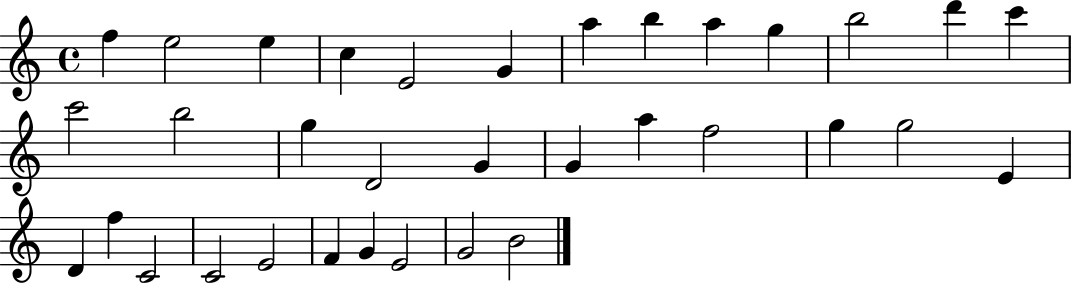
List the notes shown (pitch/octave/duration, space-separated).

F5/q E5/h E5/q C5/q E4/h G4/q A5/q B5/q A5/q G5/q B5/h D6/q C6/q C6/h B5/h G5/q D4/h G4/q G4/q A5/q F5/h G5/q G5/h E4/q D4/q F5/q C4/h C4/h E4/h F4/q G4/q E4/h G4/h B4/h